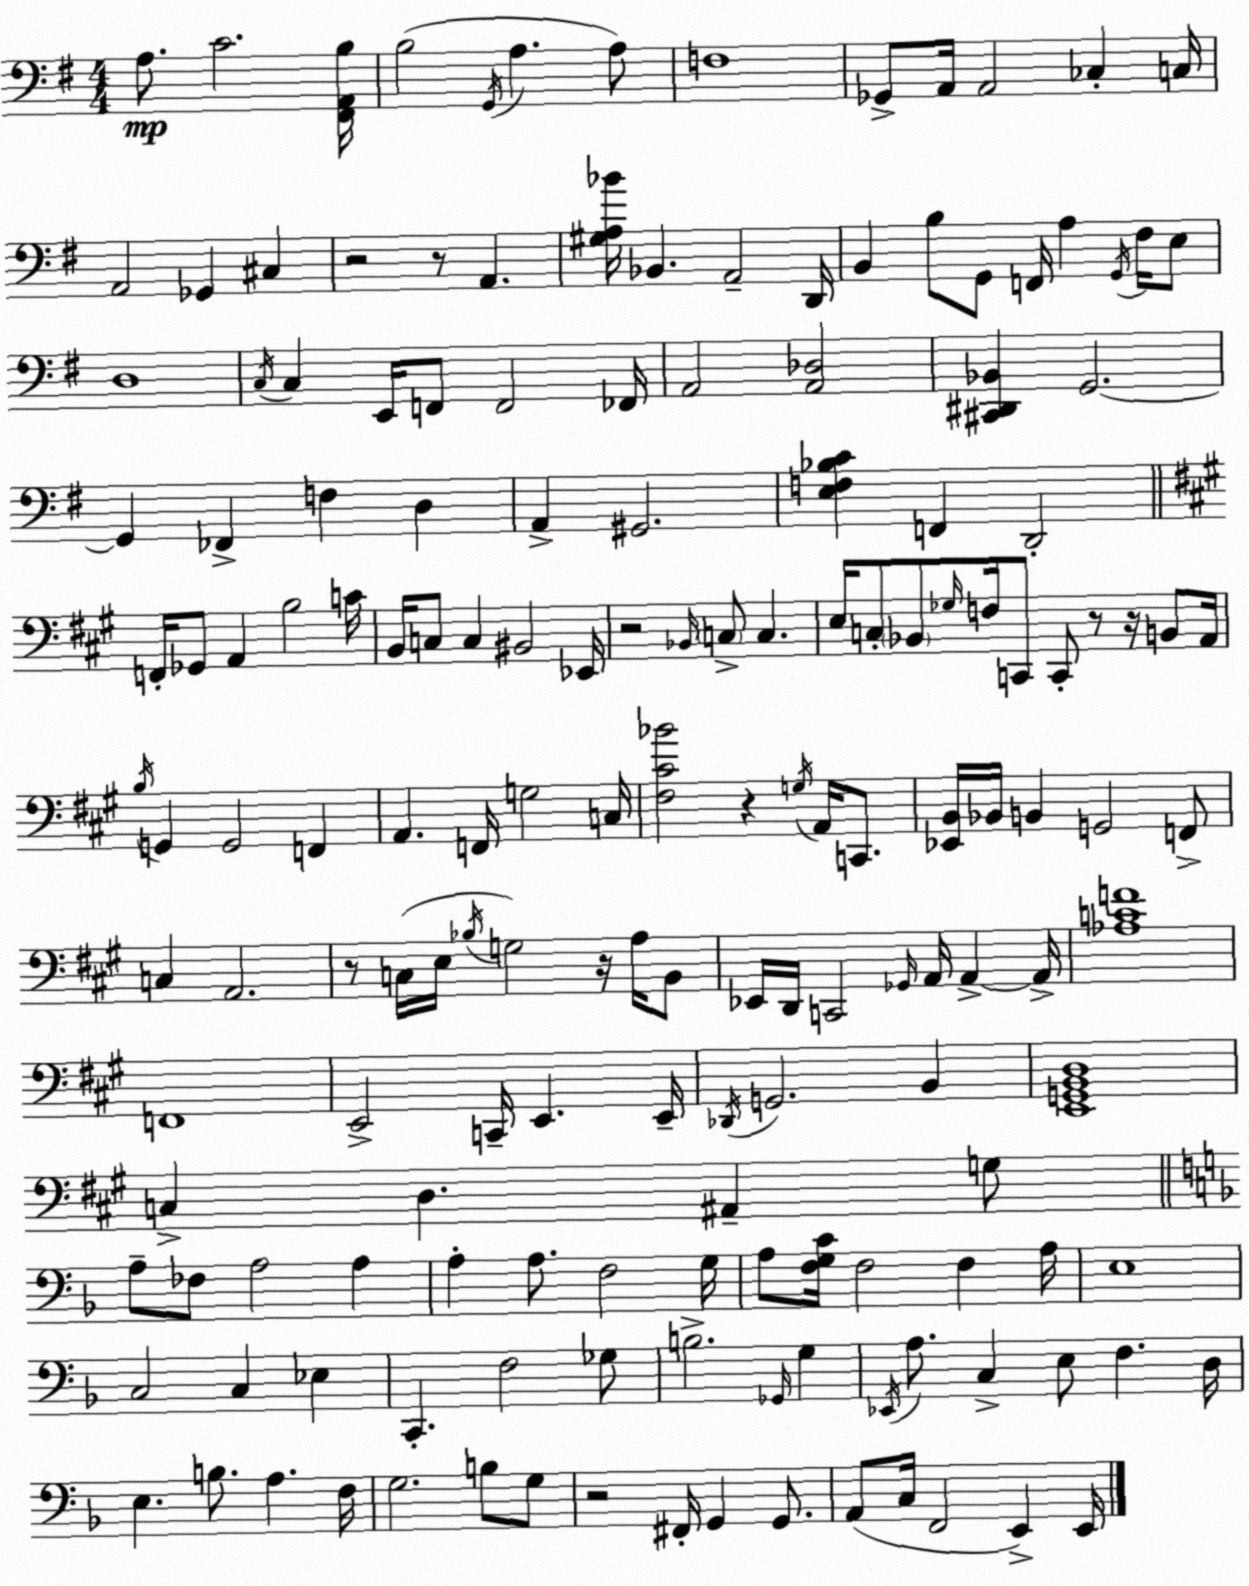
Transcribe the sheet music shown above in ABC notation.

X:1
T:
M:4/4
L:1/8
K:G clef=bass
!mp!A,3/2 C6 [F,,A,,B,]/2 | (B,4 {/G,,/2} A,3 A,) | =F,8 | !accent!_G,, A,,/2 A,,4 ._C,2 =C,/2 |
A,,4 _G,,2 ^C,2 | z4 z A,,3 | [^G,A,_B]/2 _B,,3 !tenuto!A,,4 D,,/2 | B,,2 B, G,, =F,,/2 A,2 {/G,,/2} ^F,/2 E, |
D,8 | {/C,/2} C,2 E,,/2 =F,, =F,,4 _F,,/2 | A,,4 [A,,_D,]4 | [^C,,^D,,_B,,]2 G,,6- |
G,,2 !accent!_F,,2 =F,2 D,2 | !accent!A,,2 ^G,,6 | [E,=F,_B,C]2 =F,,2 .D,,4 ||
K:A clef=bass
.=F,,/2 _G,, A,,2 B,4 =C/2 | B,,/2 =C, =C,2 ^B,,4 _E,,/2 | z4 {_B,,/2} !accent!=C, =C,3 | E,/2 .=C, _B,, {_G,/2} =F,/2 =C,, .=C,, z z/2 =B,, A,,/2 |
{/B,/2} =G,,2 =G,,4 =F,,2 | A,,3 =F,,/2 =G,4 =C,/2 | [F,C_B]4 z2 {/=G,/2} A,,/2 =C,,3/2 | [_E,,B,,]/2 _B,,/2 =B,,2 =G,,4 !accent!=F,, |
=C,2 A,,6 | z (=C,/2 E,/2 {/_B,/2} =G,4) z/2 A,/2 =B,, | _E,,/2 D,,/2 =C,,4 {_G,,/2} A,,/2 !accent!A,,2- !accent!A,,/2 | [_A,=C=F]8 |
=F,,8 | !accent!E,,4 !tenuto!=C,,/2 E,,3 !tenuto!E,,/2 | {/_D,,/2} =G,,6 B,,2 | [E,,=G,,B,,D,]8 |
!accent!=C,2 D,3 !tenuto!^A,,2 =G, ||
K:Dm clef=bass
!tenuto!A, _F, A,4 A,2 | .A,2 A,3/2 F,4 G,/2 | A, [F,G,C]/2 F,4 F,2 A,/2 | E,8 |
C,4 C,2 _E,2 | .C,,3 F,4 _G, | !accent!=B,6 {_G,,/2} =G,2 | {/_E,,/2} A,3/2 !accent!C,2 =E, F,3 D,/2 |
E,3 =B,3/2 A,3 F,/2 | G,6 =B, G, | z4 .^F,,/2 G,,2 G,,3/2 | (A,, C,/2 F,,4 !accent!E,,2) E,,/2 |]